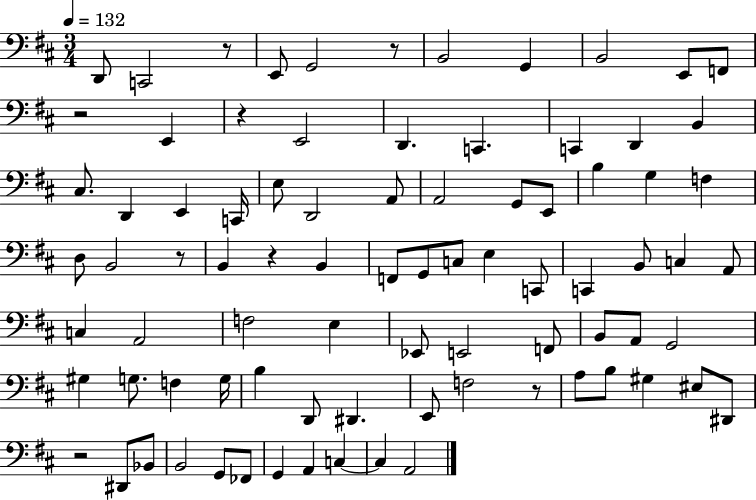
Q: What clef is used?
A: bass